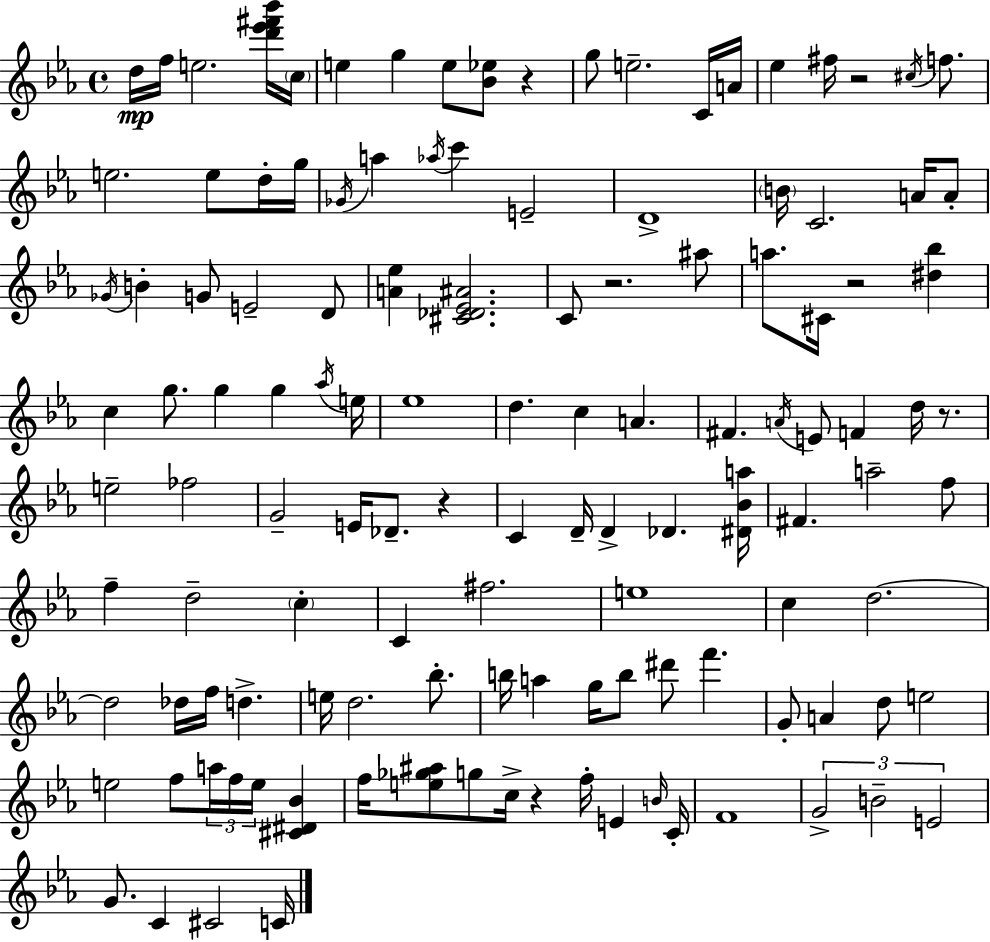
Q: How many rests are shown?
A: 7